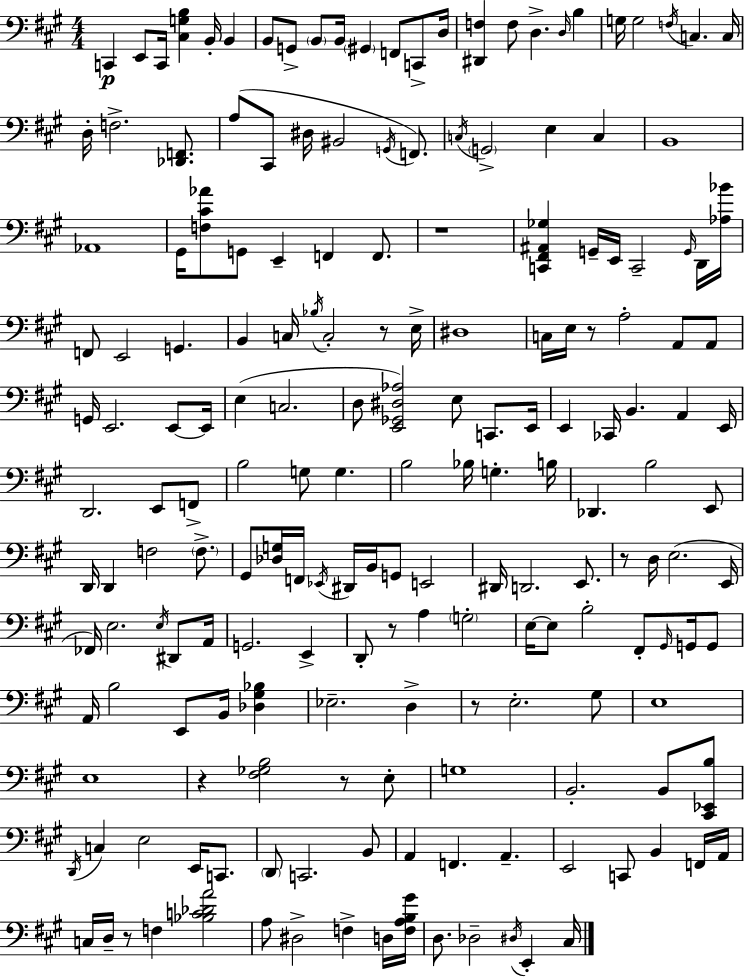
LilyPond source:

{
  \clef bass
  \numericTimeSignature
  \time 4/4
  \key a \major
  c,4\p e,8 c,16 <cis g b>4 b,16-. b,4 | b,8 g,8-> \parenthesize b,8 b,16 \parenthesize gis,4 f,8 c,8-> d16 | <dis, f>4 f8 d4.-> \grace { d16 } b4 | g16 g2 \acciaccatura { f16 } c4. c16 | \break d16-. f2.-> <des, f,>8. | a8( cis,8 dis16 bis,2 \acciaccatura { g,16 }) f,8. | \acciaccatura { c16 } \parenthesize g,2-> e4 c4 | b,1 | \break aes,1 | gis,16 <f cis' aes'>8 g,8 e,4-- f,4 f,8. | r1 | <c, fis, ais, ges>4 g,16-- e,16 c,2-- \grace { g,16 } d,16 <aes bes'>16 | \break f,8 e,2 g,4. | b,4 c16 \acciaccatura { bes16 } c2-. r8 e16-> | dis1 | c16 e16 r8 a2-. a,8 a,8 | \break g,16 e,2. e,8~ e,16 | e4( c2. | d8 <e, ges, dis aes>2) e8 c,8. e,16 | e,4 ces,16 b,4. a,4 e,16 | \break d,2. e,8 f,8-> | b2 g8 g4. | b2 bes16 g4.-. b16 | des,4. b2 e,8 | \break d,16 d,4 f2 \parenthesize f8.-> | gis,8 <des g>16 f,16 \acciaccatura { ees,16 } dis,16 b,16 g,8 e,2 | dis,16 d,2. e,8. | r8 d16 e2.( e,16 | \break fes,16) e2. \acciaccatura { e16 } dis,8 a,16 | g,2. e,4-> | d,8-. r8 a4 \parenthesize g2-. | e16~ e8 b2-. fis,8-. \grace { gis,16 } g,16 g,8 | \break a,16 b2 e,8 b,16 <des gis bes>4 | ees2.-- d4-> | r8 e2.-. gis8 | e1 | \break e1 | r4 <fis ges b>2 r8 e8-. | g1 | b,2.-. b,8 <cis, ees, b>8 | \break \acciaccatura { d,16 } c4 e2 e,16 c,8. | \parenthesize d,8 c,2. b,8 | a,4 f,4. a,4.-- | e,2 c,8 b,4 f,16 a,16 | \break c16 d16-- r8 f4 <bes c' des' a'>2 | a8 dis2-> f4-> d16 <f a b gis'>16 | d8. des2-- \acciaccatura { dis16 } e,4-. cis16 | \bar "|."
}